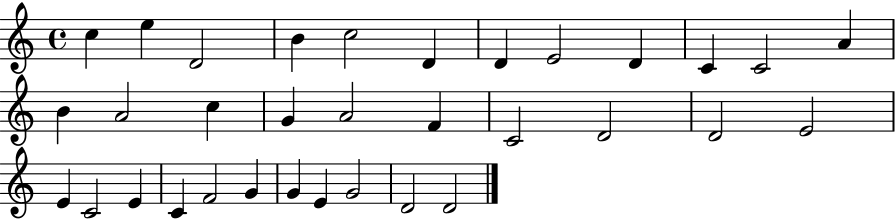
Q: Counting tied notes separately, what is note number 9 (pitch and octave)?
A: D4